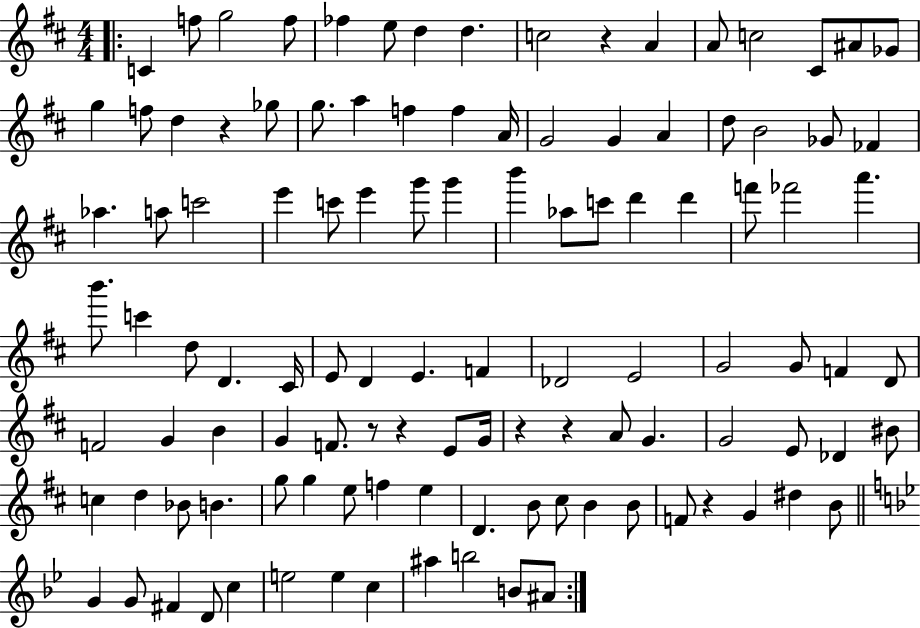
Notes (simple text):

C4/q F5/e G5/h F5/e Fb5/q E5/e D5/q D5/q. C5/h R/q A4/q A4/e C5/h C#4/e A#4/e Gb4/e G5/q F5/e D5/q R/q Gb5/e G5/e. A5/q F5/q F5/q A4/s G4/h G4/q A4/q D5/e B4/h Gb4/e Fb4/q Ab5/q. A5/e C6/h E6/q C6/e E6/q G6/e G6/q B6/q Ab5/e C6/e D6/q D6/q F6/e Fb6/h A6/q. B6/e. C6/q D5/e D4/q. C#4/s E4/e D4/q E4/q. F4/q Db4/h E4/h G4/h G4/e F4/q D4/e F4/h G4/q B4/q G4/q F4/e. R/e R/q E4/e G4/s R/q R/q A4/e G4/q. G4/h E4/e Db4/q B#4/e C5/q D5/q Bb4/e B4/q. G5/e G5/q E5/e F5/q E5/q D4/q. B4/e C#5/e B4/q B4/e F4/e R/q G4/q D#5/q B4/e G4/q G4/e F#4/q D4/e C5/q E5/h E5/q C5/q A#5/q B5/h B4/e A#4/e